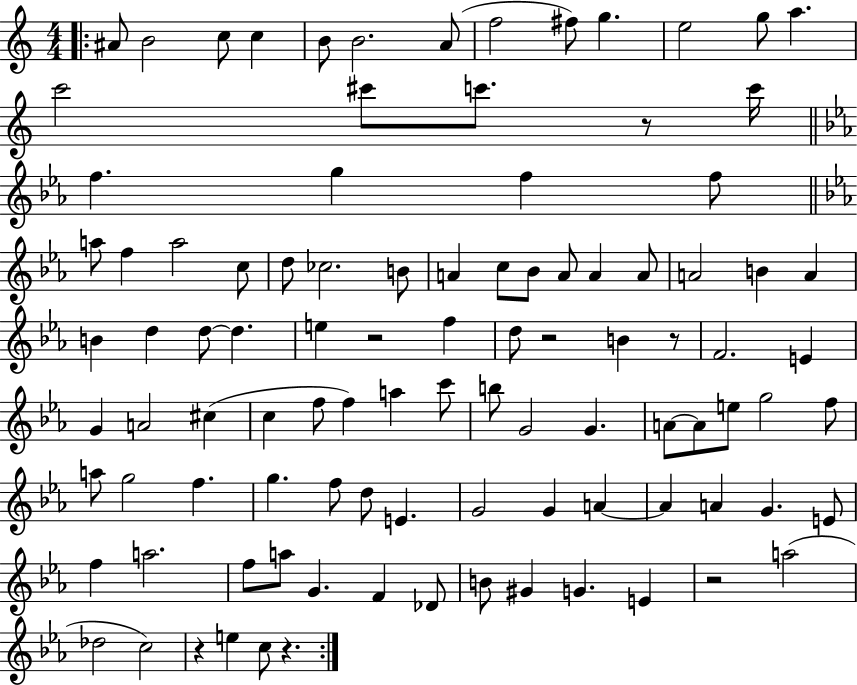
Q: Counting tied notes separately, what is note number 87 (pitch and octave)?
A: G4